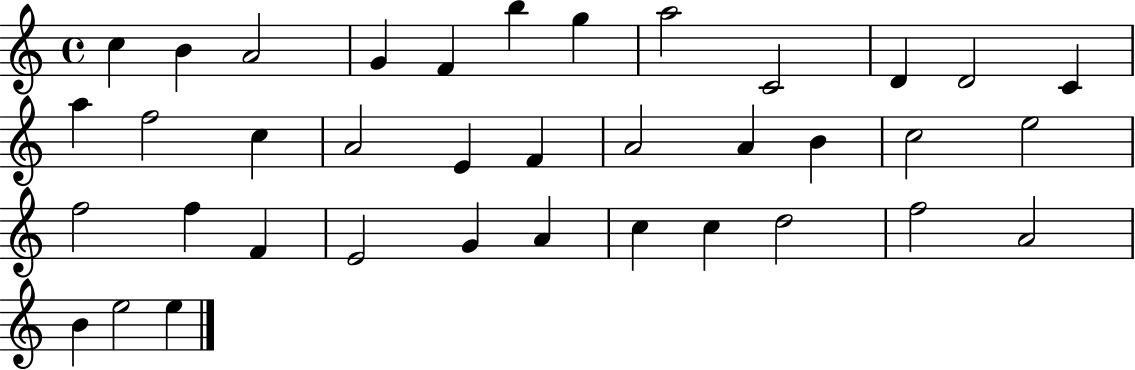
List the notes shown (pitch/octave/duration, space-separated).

C5/q B4/q A4/h G4/q F4/q B5/q G5/q A5/h C4/h D4/q D4/h C4/q A5/q F5/h C5/q A4/h E4/q F4/q A4/h A4/q B4/q C5/h E5/h F5/h F5/q F4/q E4/h G4/q A4/q C5/q C5/q D5/h F5/h A4/h B4/q E5/h E5/q